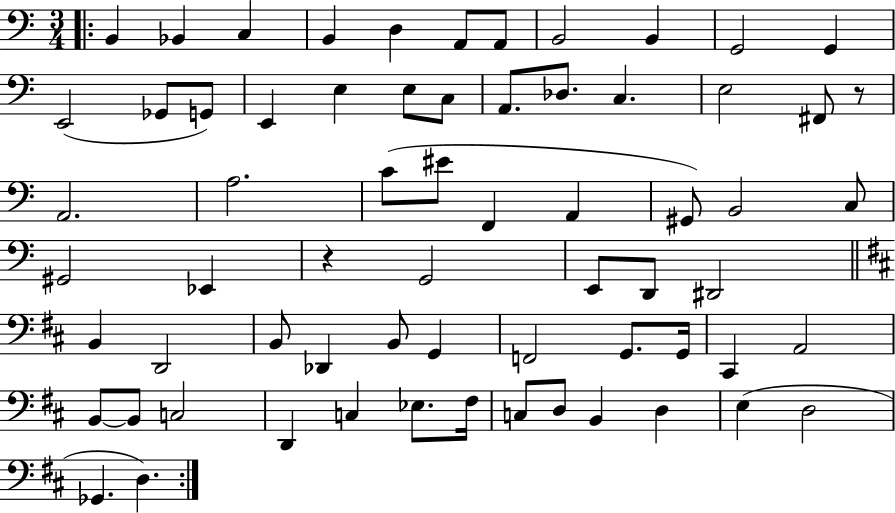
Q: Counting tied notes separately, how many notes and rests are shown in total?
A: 66